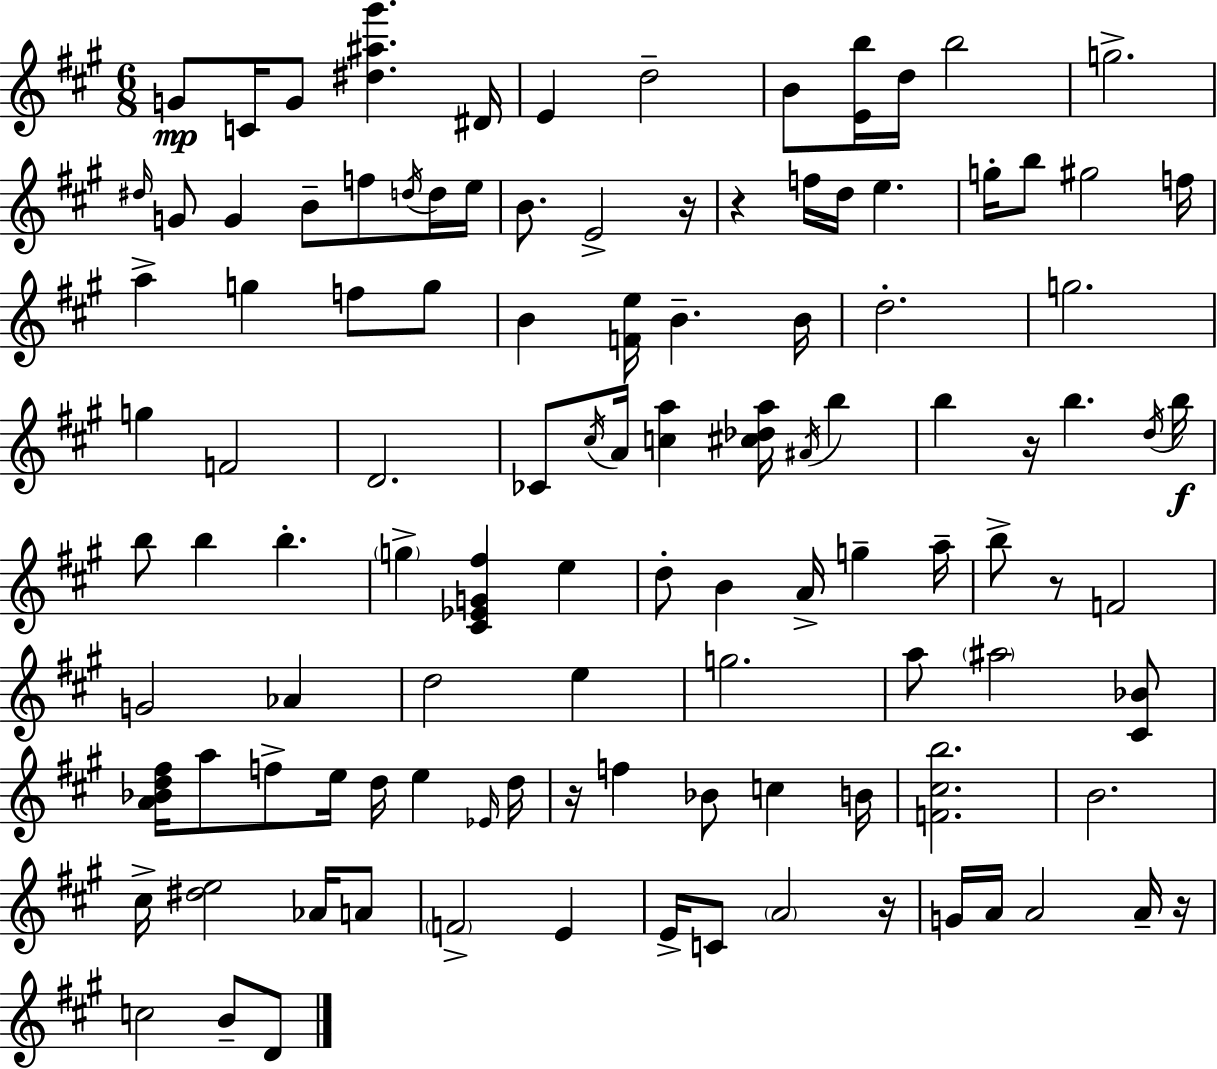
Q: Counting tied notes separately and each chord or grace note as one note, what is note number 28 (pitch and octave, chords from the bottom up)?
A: G#5